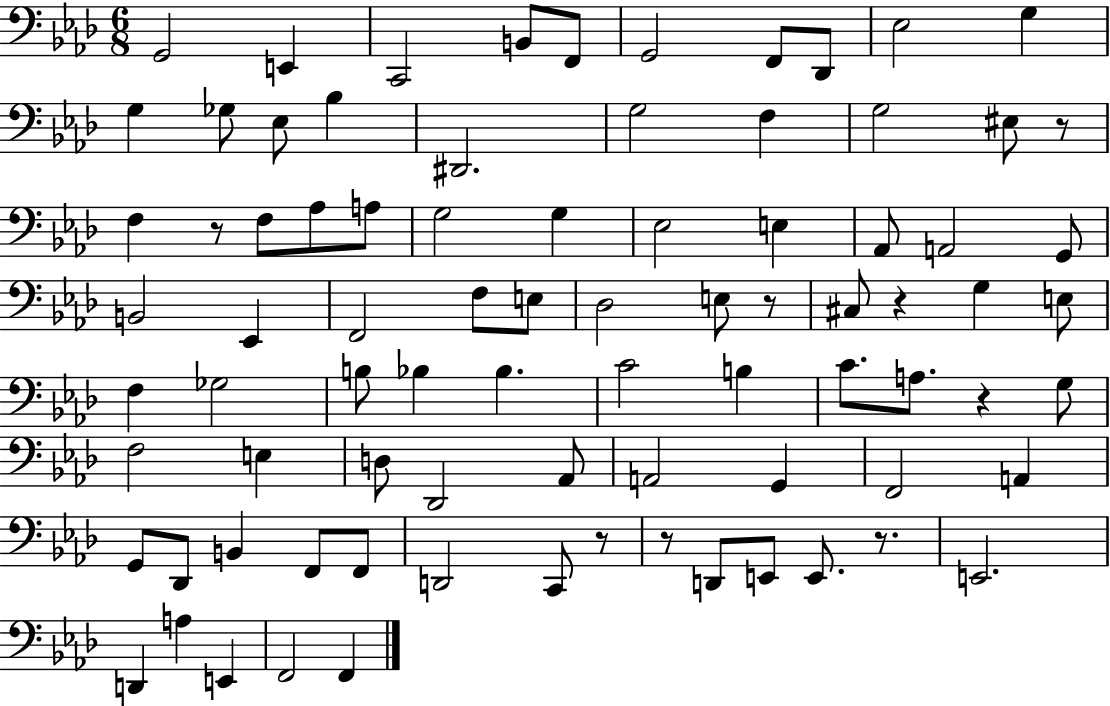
X:1
T:
M:6/8
L:1/8
K:Ab clef=bass
G,,4 =E,,2 | C,,4 =B,, F,, | G,,4 F,, D,, | E,4 G,2 |
G,2 _G, E, B,2 | ^D,,6 | G,4 F,2 | G,4 ^E, z |
F,2 z F, A, =A, | G,4 G,2 | E,4 =E,2 | A,, =A,,4 G,, |
=B,,4 E,,2 | F,,4 F, =E, | D,4 =E, z | ^C, z2 G,2 =E, |
F,2 _G,4 | =B, _B,2 _B,3 | C4 =B,2 | C3/2 =A,3/2 z2 G, |
F,4 =E,2 | =D, _D,,4 A,, | =A,,4 G,,2 | F,,4 =A,,2 |
G,, D,, =B,,2 F,, F,, | =D,,4 C,, z | z =D,, =E,, =E,,3/2 z3/2 | =E,,6 |
=D,,2 =A,2 =E,,2 | F,,4 F,,2 |]